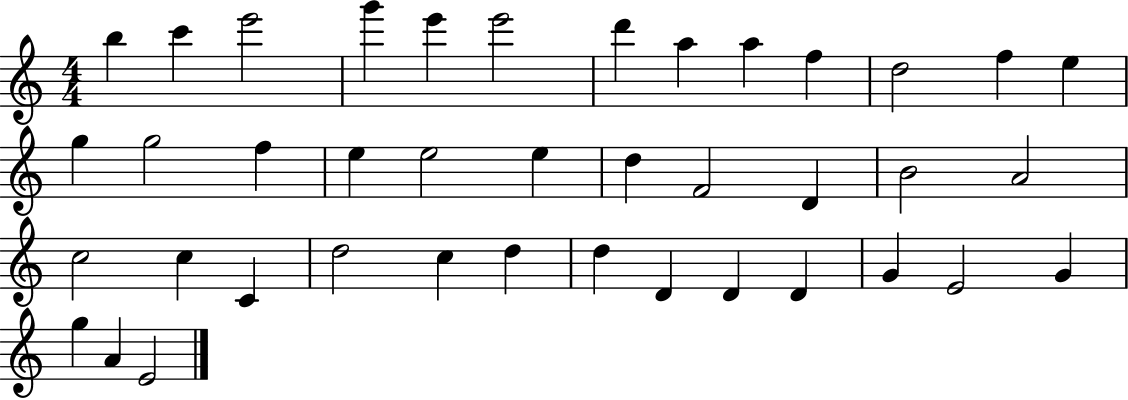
X:1
T:
M:4/4
L:1/8
K:C
b2 c'2 e'4 | g'2 e'2 e'4 | d'2 a2 a2 f2 | d4 f2 e2 |
g2 g4 f2 | e2 e4 e2 | d2 F4 D2 | B4 A4 |
c4 c2 C2 | d4 c2 d2 | d2 D2 D2 D2 | G2 E4 G2 |
g2 A2 E4 |]